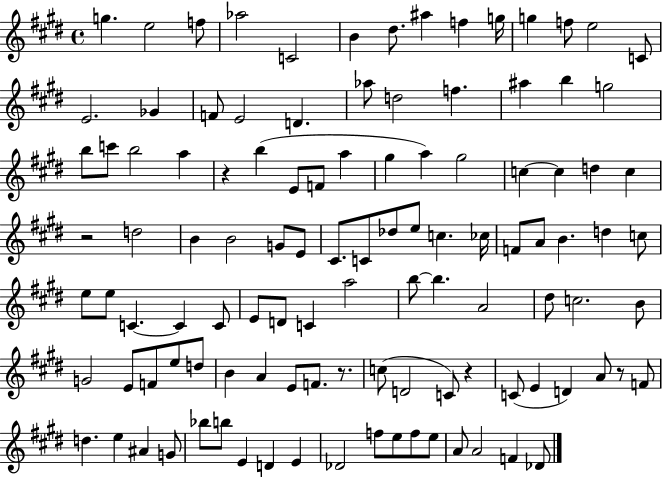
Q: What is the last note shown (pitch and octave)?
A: Db4